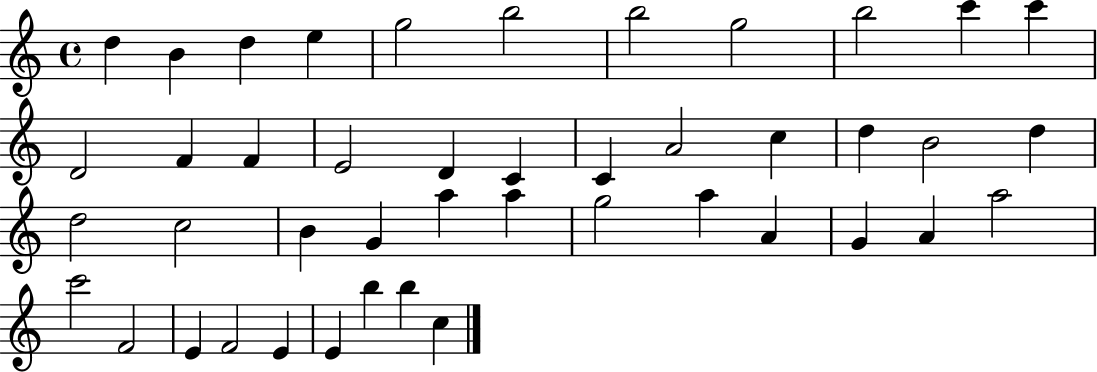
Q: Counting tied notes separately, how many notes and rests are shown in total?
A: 44